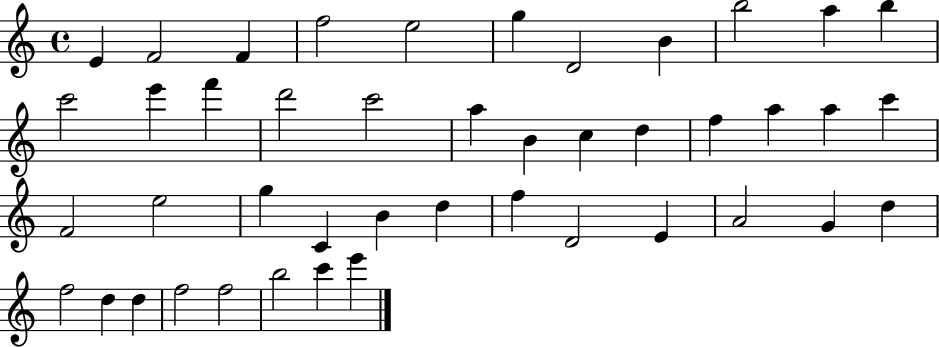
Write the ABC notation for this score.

X:1
T:
M:C
L:1/8
K:C
E2 F4 F2 | f4 e4 | g2 D4 B2 | b4 a2 b2 |
c'4 e'2 f'2 | d'4 c'4 | a2 B2 c2 d2 | f2 a2 a2 c'2 |
F4 e4 | g2 C2 B2 d2 | f2 D4 E2 | A4 G2 d2 |
f4 d2 d2 | f4 f4 | b4 c'2 e'2 |]